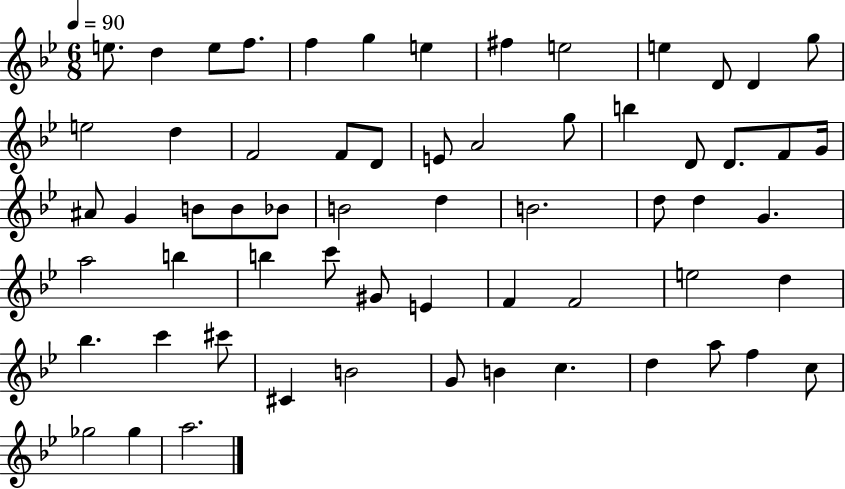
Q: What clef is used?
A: treble